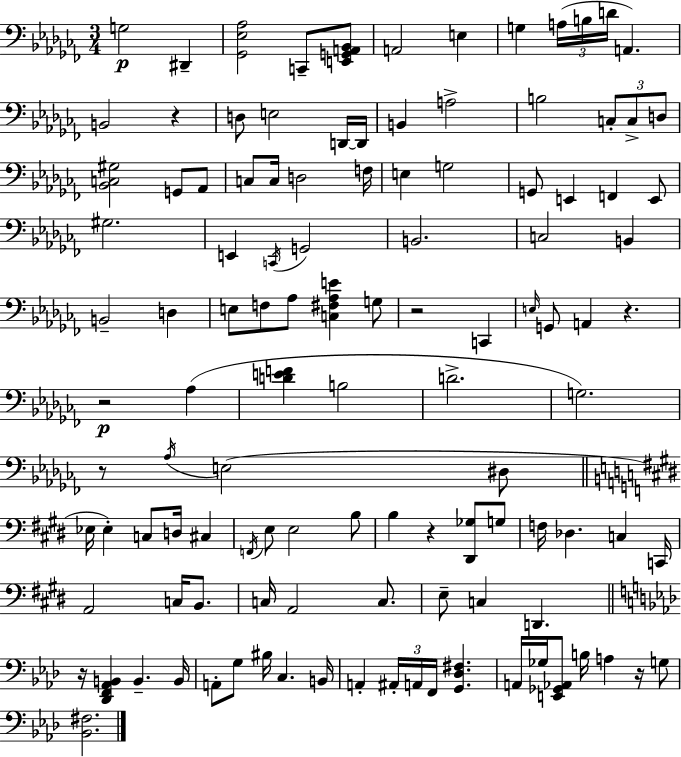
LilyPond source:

{
  \clef bass
  \numericTimeSignature
  \time 3/4
  \key aes \minor
  g2\p dis,4-- | <ges, ees aes>2 c,8-- <e, g, a, bes,>8 | a,2 e4 | g4 \tuplet 3/2 { a16( b16 d'16 } a,4.) | \break b,2 r4 | d8 e2 d,16~ d,16 | b,4 a2-> | b2 \tuplet 3/2 { c8-. c8-> d8 } | \break <bes, c gis>2 g,8 aes,8 | c8 c16 d2 f16 | e4 g2 | g,8 e,4 f,4 e,8 | \break gis2. | e,4 \acciaccatura { c,16 } g,2 | b,2. | c2 b,4 | \break b,2-- d4 | e8 f8 aes8 <c fis aes e'>4 g8 | r2 c,4 | \grace { e16 } g,8 a,4 r4. | \break r2\p aes4( | <d' e' f'>4 b2 | d'2.-> | g2.) | \break r8 \acciaccatura { aes16 } e2( dis8 | \bar "||" \break \key e \major ees16 ees4-.) c8 d16 cis4 | \acciaccatura { f,16 } e8 e2 b8 | b4 r4 <dis, ges>8 g8 | f16 des4. c4 c,16 | \break a,2 c16 b,8. | c16 a,2 c8. | e8-- c4 d,4. | \bar "||" \break \key aes \major r16 <des, f, aes, b,>4 b,4.-- b,16 | a,8-. g8 bis16 c4. b,16 | a,4-. \tuplet 3/2 { ais,16-. a,16 f,16 } <g, des fis>4. | a,16 ges16 <e, ges, aes,>8 b16 a4 r16 g8 | \break <bes, fis>2. | \bar "|."
}